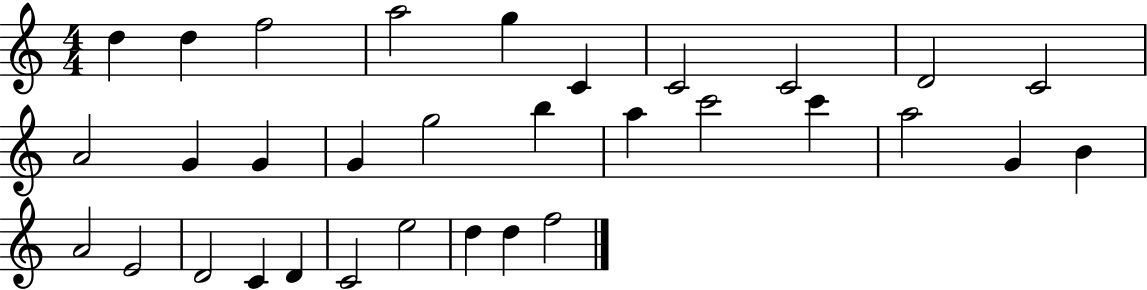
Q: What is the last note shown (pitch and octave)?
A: F5